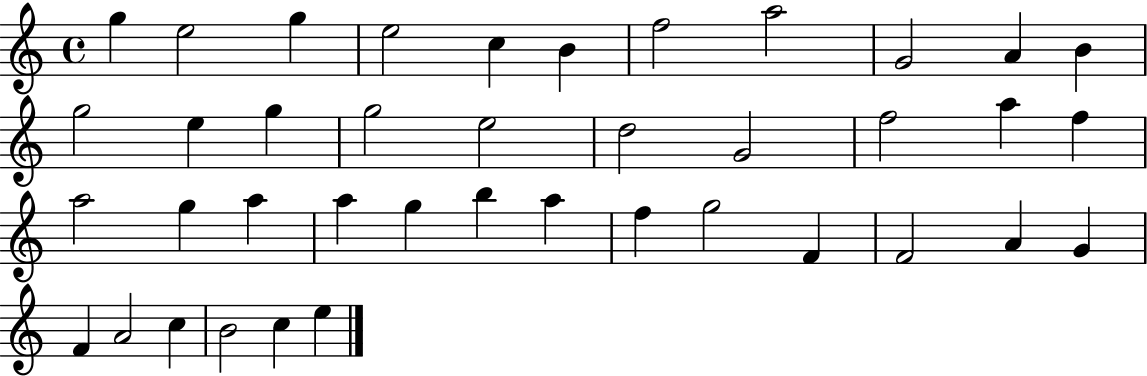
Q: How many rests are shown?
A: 0